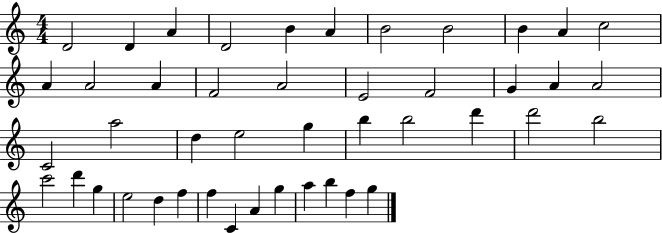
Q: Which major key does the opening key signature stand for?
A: C major